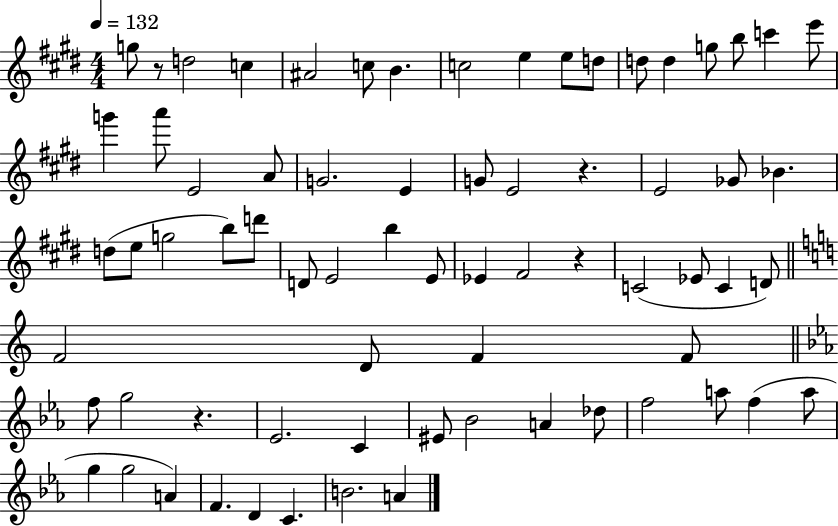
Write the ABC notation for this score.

X:1
T:
M:4/4
L:1/8
Q:1/4=132
K:E
=g z =d4 =c2 | ^A4 =c B3 | =c4 e2 e =d | =d =d2 =g b =c'2 e' |
=g'2 a' E4 A | =G6 E2 | =G E4 z3 | E4 _G _B3 |
(=d e =g4 b) =d' | =D E4 b2 E | _E2 F4 z2 | (=C4 _E =C2 =D) ||
K:C
F4 D F2 F ||
K:Cm
f g4 z3 | E6 C2 | ^E B4 =A2 _d | f4 =a (f2 =a |
g2 g4 =A2) | F3 D2 C3 | =B6 =A2 |]